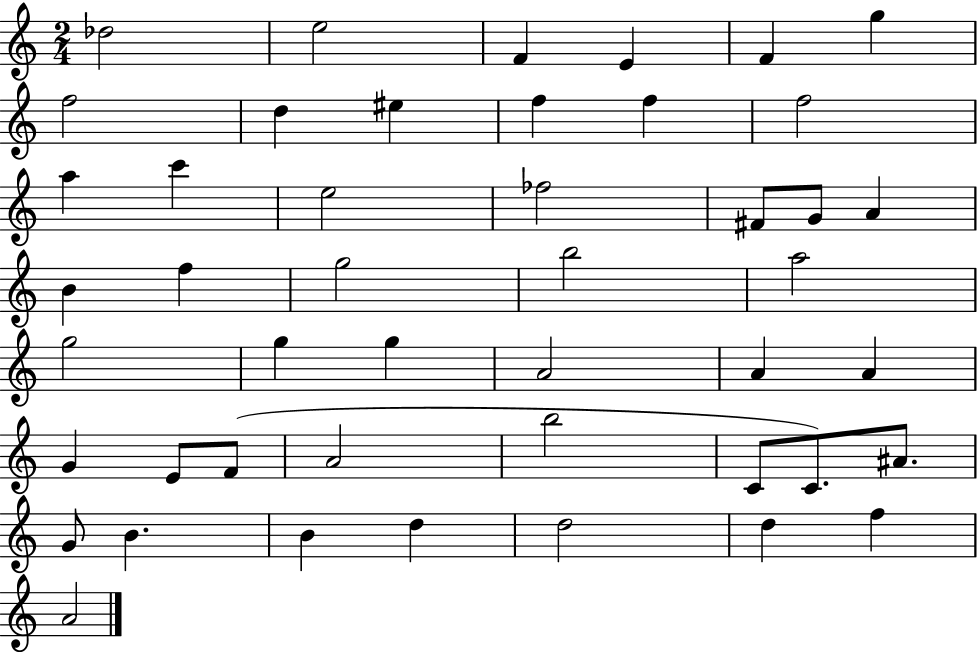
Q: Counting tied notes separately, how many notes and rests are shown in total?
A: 46